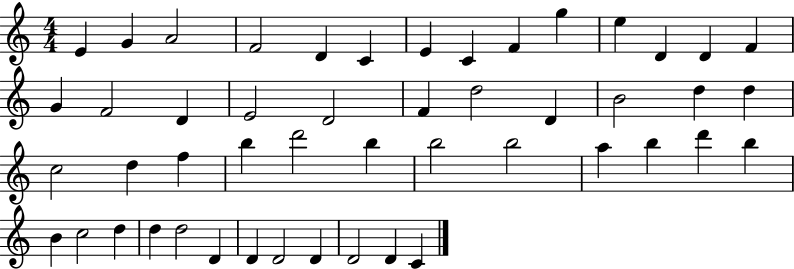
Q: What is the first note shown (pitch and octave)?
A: E4